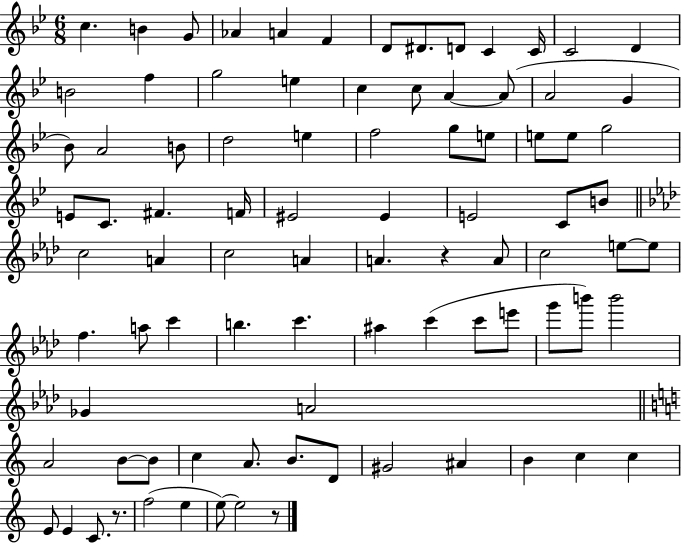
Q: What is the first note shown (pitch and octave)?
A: C5